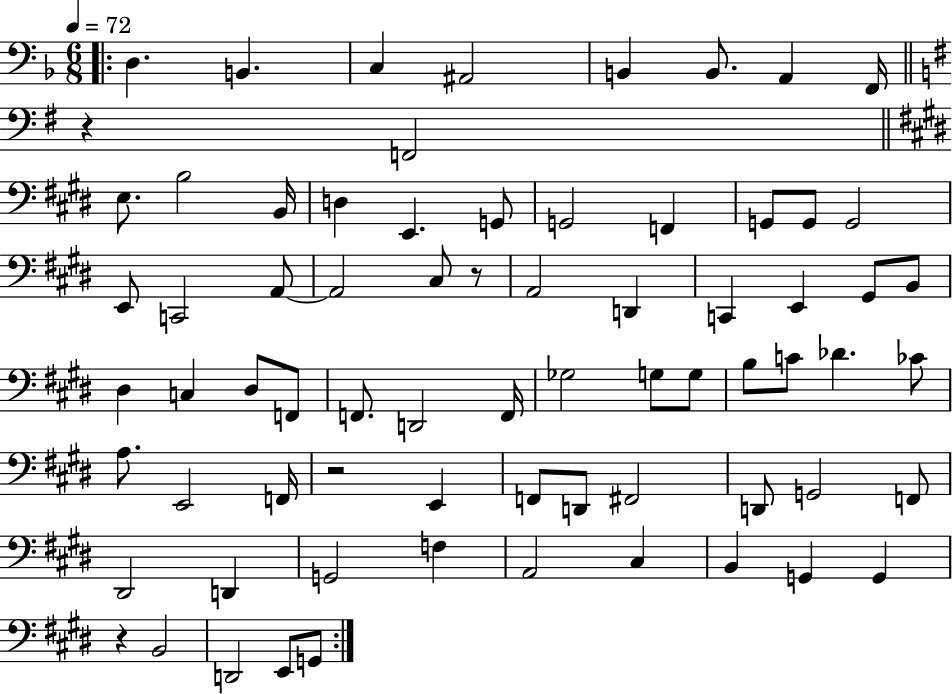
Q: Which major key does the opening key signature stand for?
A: F major